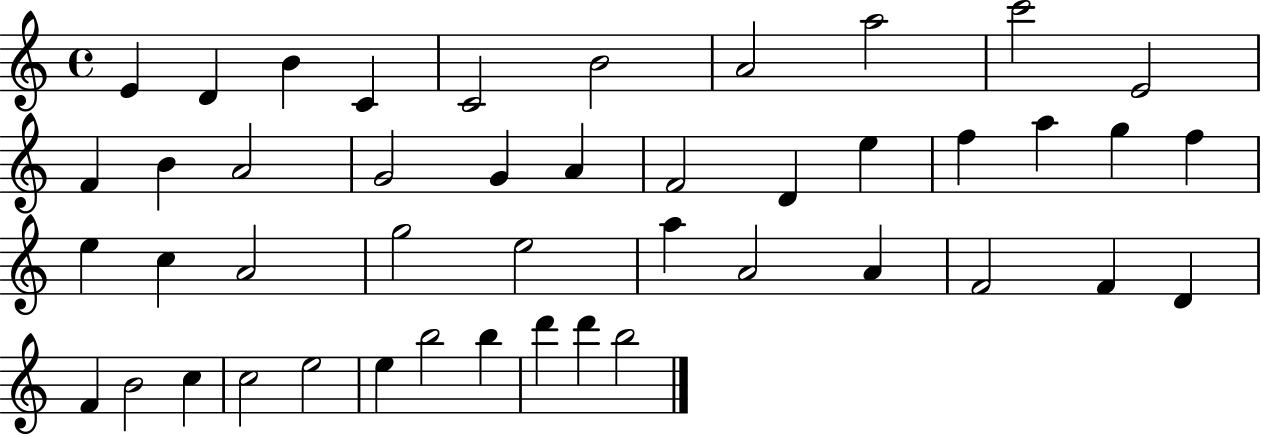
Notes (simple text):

E4/q D4/q B4/q C4/q C4/h B4/h A4/h A5/h C6/h E4/h F4/q B4/q A4/h G4/h G4/q A4/q F4/h D4/q E5/q F5/q A5/q G5/q F5/q E5/q C5/q A4/h G5/h E5/h A5/q A4/h A4/q F4/h F4/q D4/q F4/q B4/h C5/q C5/h E5/h E5/q B5/h B5/q D6/q D6/q B5/h